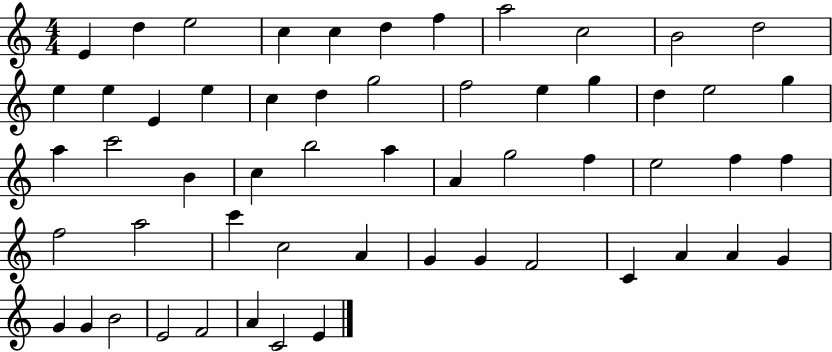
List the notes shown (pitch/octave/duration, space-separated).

E4/q D5/q E5/h C5/q C5/q D5/q F5/q A5/h C5/h B4/h D5/h E5/q E5/q E4/q E5/q C5/q D5/q G5/h F5/h E5/q G5/q D5/q E5/h G5/q A5/q C6/h B4/q C5/q B5/h A5/q A4/q G5/h F5/q E5/h F5/q F5/q F5/h A5/h C6/q C5/h A4/q G4/q G4/q F4/h C4/q A4/q A4/q G4/q G4/q G4/q B4/h E4/h F4/h A4/q C4/h E4/q